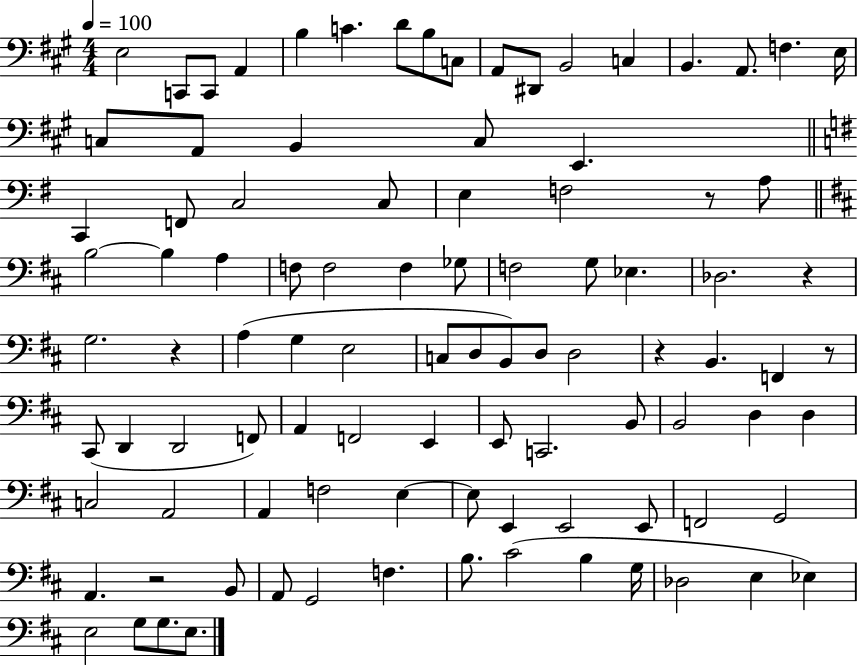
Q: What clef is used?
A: bass